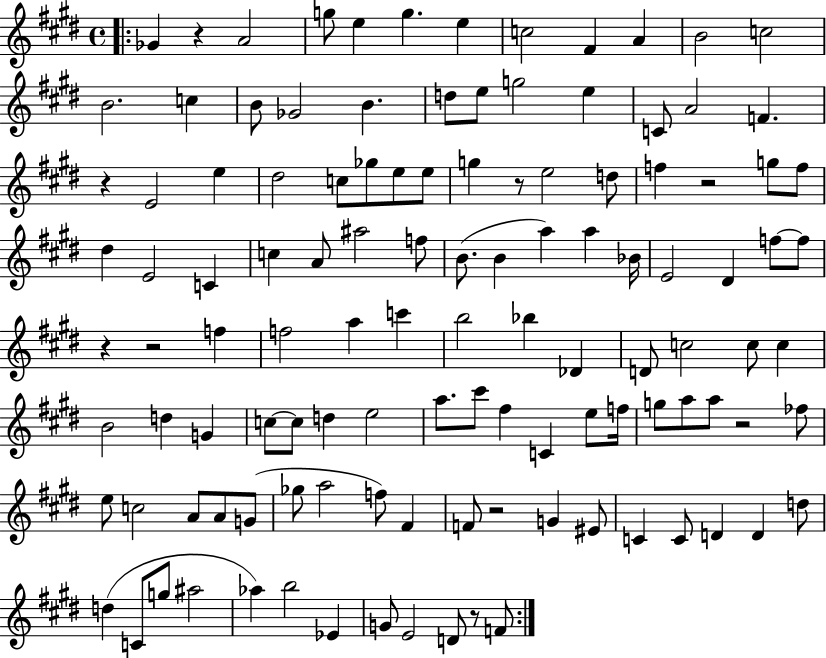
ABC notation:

X:1
T:
M:C
L:1/8
K:E
|: _G2 z2 A4 | =g e2 =g3 e2 | =c4 F2 A2 | B4 =c4 |
B6 =c2 | B _G4 B3 | =d e =g4 e2 | =C A4 =F3 |
z2 E4 e2 | d4 =c _g e e | =g2 z e4 =d | =f2 z4 =g =f |
d2 E4 =C2 | =c2 A ^a4 =f | (B3/2 B2 a2) a2 _B/2 | E4 D2 =f- =f |
z2 z4 =f2 | =f4 a2 =c'2 | b4 _b2 _D2 | =D =c4 =c =c2 |
B4 =d2 =G2 | =c- =c =d2 e4 | a3/2 c' f2 =C2 e =f/2 | =g a a z4 _f |
e =c4 A A (=G | _g a4 =f) ^F2 | =F z4 =G2 ^E | =C2 =C =D2 =D2 =d |
(=d2 =C =g ^a4 | _a2) b4 _E2 | =G E4 =D z =F :|